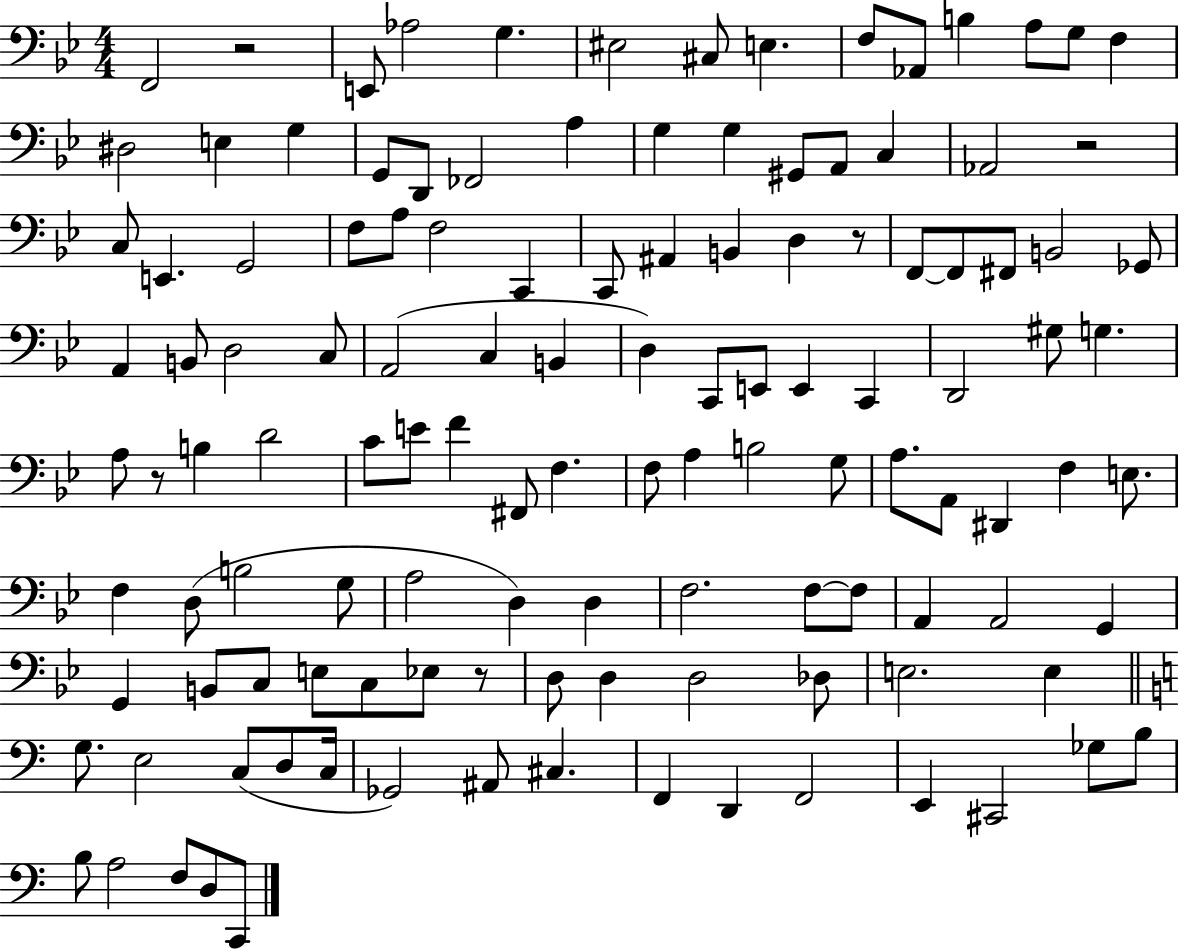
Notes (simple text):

F2/h R/h E2/e Ab3/h G3/q. E#3/h C#3/e E3/q. F3/e Ab2/e B3/q A3/e G3/e F3/q D#3/h E3/q G3/q G2/e D2/e Fb2/h A3/q G3/q G3/q G#2/e A2/e C3/q Ab2/h R/h C3/e E2/q. G2/h F3/e A3/e F3/h C2/q C2/e A#2/q B2/q D3/q R/e F2/e F2/e F#2/e B2/h Gb2/e A2/q B2/e D3/h C3/e A2/h C3/q B2/q D3/q C2/e E2/e E2/q C2/q D2/h G#3/e G3/q. A3/e R/e B3/q D4/h C4/e E4/e F4/q F#2/e F3/q. F3/e A3/q B3/h G3/e A3/e. A2/e D#2/q F3/q E3/e. F3/q D3/e B3/h G3/e A3/h D3/q D3/q F3/h. F3/e F3/e A2/q A2/h G2/q G2/q B2/e C3/e E3/e C3/e Eb3/e R/e D3/e D3/q D3/h Db3/e E3/h. E3/q G3/e. E3/h C3/e D3/e C3/s Gb2/h A#2/e C#3/q. F2/q D2/q F2/h E2/q C#2/h Gb3/e B3/e B3/e A3/h F3/e D3/e C2/e